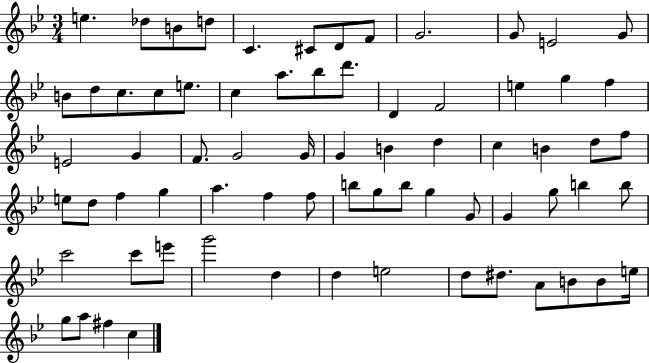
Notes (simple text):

E5/q. Db5/e B4/e D5/e C4/q. C#4/e D4/e F4/e G4/h. G4/e E4/h G4/e B4/e D5/e C5/e. C5/e E5/e. C5/q A5/e. Bb5/e D6/e. D4/q F4/h E5/q G5/q F5/q E4/h G4/q F4/e. G4/h G4/s G4/q B4/q D5/q C5/q B4/q D5/e F5/e E5/e D5/e F5/q G5/q A5/q. F5/q F5/e B5/e G5/e B5/e G5/q G4/e G4/q G5/e B5/q B5/e C6/h C6/e E6/e G6/h D5/q D5/q E5/h D5/e D#5/e. A4/e B4/e B4/e E5/s G5/e A5/e F#5/q C5/q